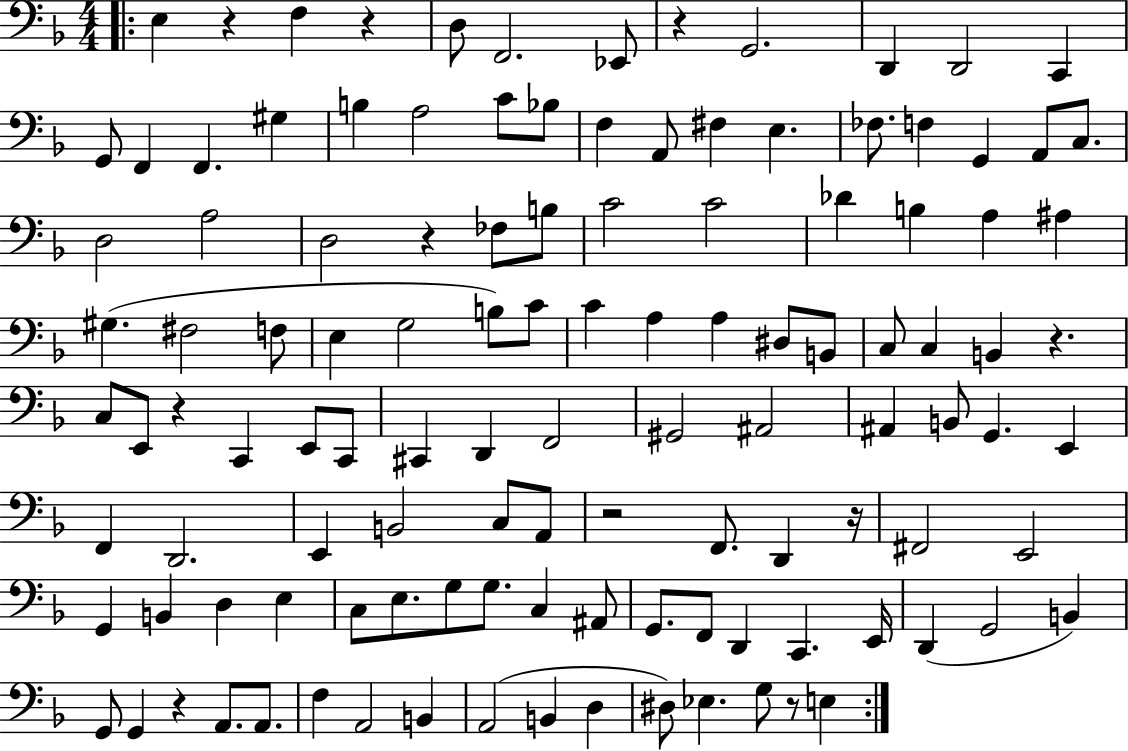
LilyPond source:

{
  \clef bass
  \numericTimeSignature
  \time 4/4
  \key f \major
  \repeat volta 2 { \bar ".|:" e4 r4 f4 r4 | d8 f,2. ees,8 | r4 g,2. | d,4 d,2 c,4 | \break g,8 f,4 f,4. gis4 | b4 a2 c'8 bes8 | f4 a,8 fis4 e4. | fes8. f4 g,4 a,8 c8. | \break d2 a2 | d2 r4 fes8 b8 | c'2 c'2 | des'4 b4 a4 ais4 | \break gis4.( fis2 f8 | e4 g2 b8) c'8 | c'4 a4 a4 dis8 b,8 | c8 c4 b,4 r4. | \break c8 e,8 r4 c,4 e,8 c,8 | cis,4 d,4 f,2 | gis,2 ais,2 | ais,4 b,8 g,4. e,4 | \break f,4 d,2. | e,4 b,2 c8 a,8 | r2 f,8. d,4 r16 | fis,2 e,2 | \break g,4 b,4 d4 e4 | c8 e8. g8 g8. c4 ais,8 | g,8. f,8 d,4 c,4. e,16 | d,4( g,2 b,4) | \break g,8 g,4 r4 a,8. a,8. | f4 a,2 b,4 | a,2( b,4 d4 | dis8) ees4. g8 r8 e4 | \break }
}